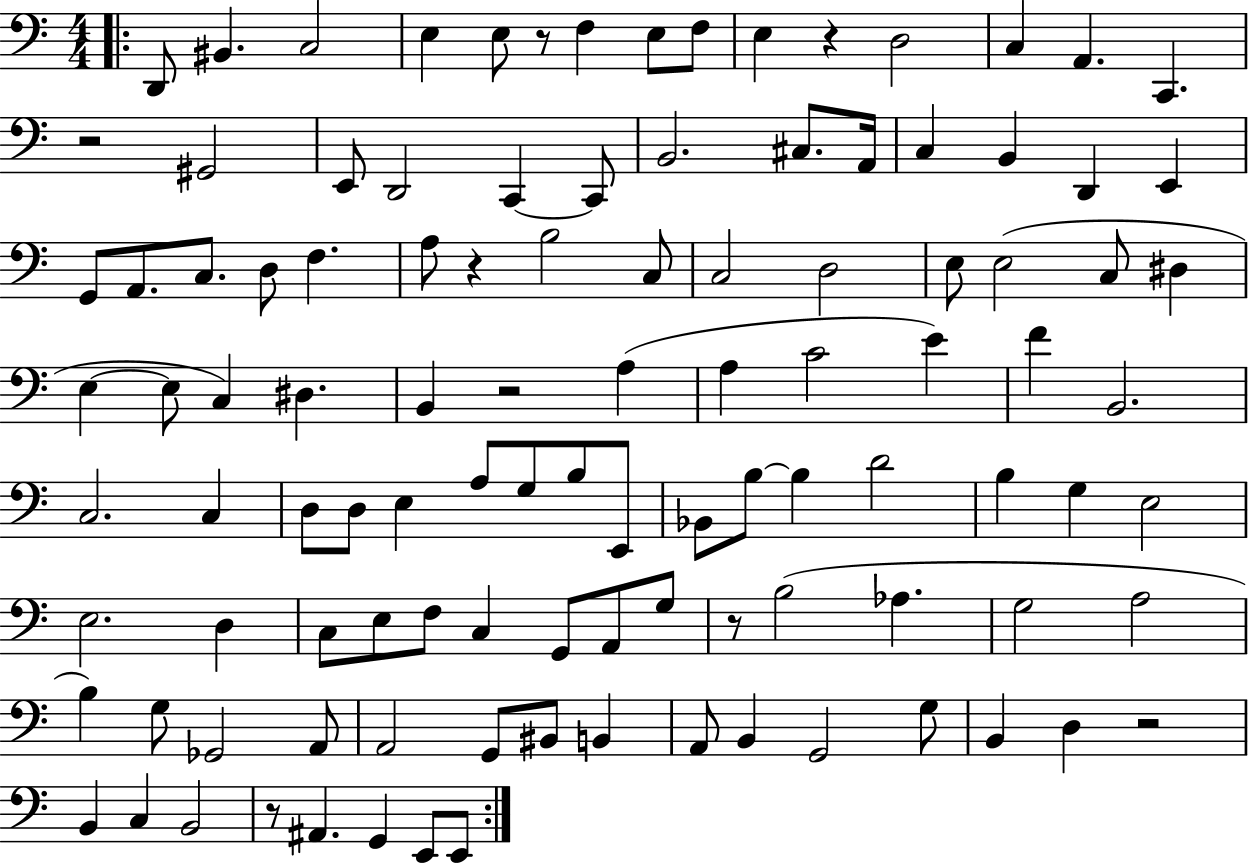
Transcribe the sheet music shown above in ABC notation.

X:1
T:
M:4/4
L:1/8
K:C clef=bass
|: D,, ^B,,3 C,4 | E,2 E, z F,2 E, F, | E,2 z2 D,4 | C,2 A,,3 C,,3 |
z4 ^G,,4 | E,, D,,4 C,,2- C,, | B,,6 ^C,3/2 A,,/2 | C,2 B,,2 D,,2 E,,2 |
G,, A,,3/2 C,3/2 D, F,3 | A, z2 B,4 C, | C,4 D,4 | E, (E,4 C, ^D,2 |
E,2- E, C,2) ^D,3 | B,,2 z4 (A,2 | A,2 C4 E2) | F2 B,,6 |
C,6 C,2 | D, D, E,2 A, G, B, E,, | _B,, =B,- =B,2 D4 | B,2 G,2 E,4 |
E,6 D,2 | C, E, F, C,2 G,, A,, G, | z (B,4 _A,3 | G,4 A,4 |
B,2) G, _G,,4 A,, | A,,4 G,, ^B,, =B,,2 | A,, B,,2 G,,4 G, | B,,2 D,2 z4 |
B,,2 C,2 B,,4 | z ^A,,3 G,,2 E,, E,, :|